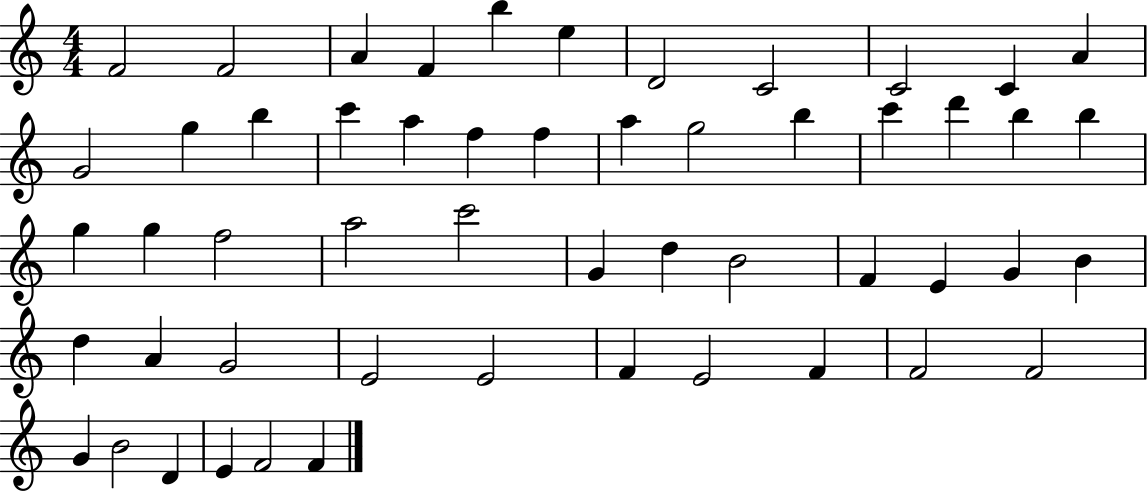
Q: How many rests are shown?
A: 0